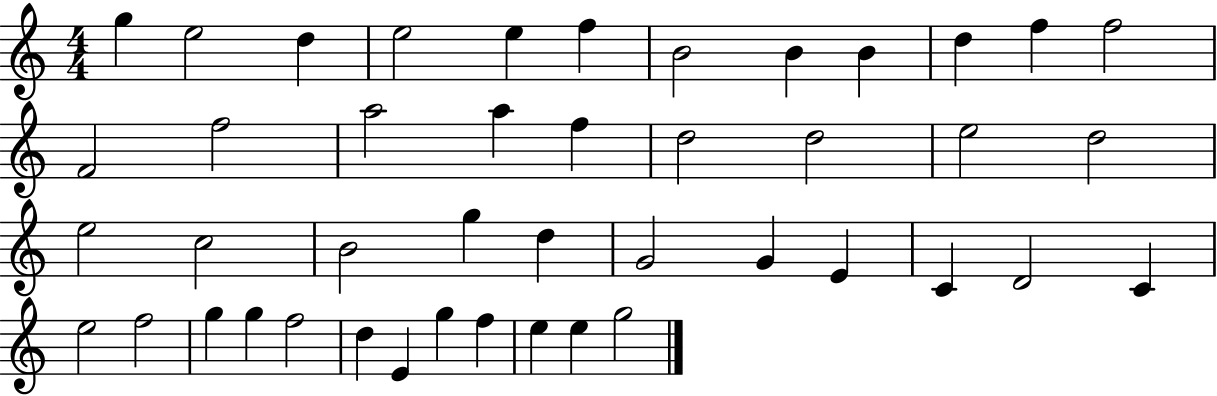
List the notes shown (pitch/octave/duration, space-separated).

G5/q E5/h D5/q E5/h E5/q F5/q B4/h B4/q B4/q D5/q F5/q F5/h F4/h F5/h A5/h A5/q F5/q D5/h D5/h E5/h D5/h E5/h C5/h B4/h G5/q D5/q G4/h G4/q E4/q C4/q D4/h C4/q E5/h F5/h G5/q G5/q F5/h D5/q E4/q G5/q F5/q E5/q E5/q G5/h